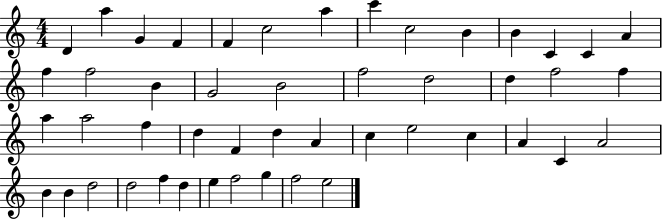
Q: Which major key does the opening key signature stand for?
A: C major